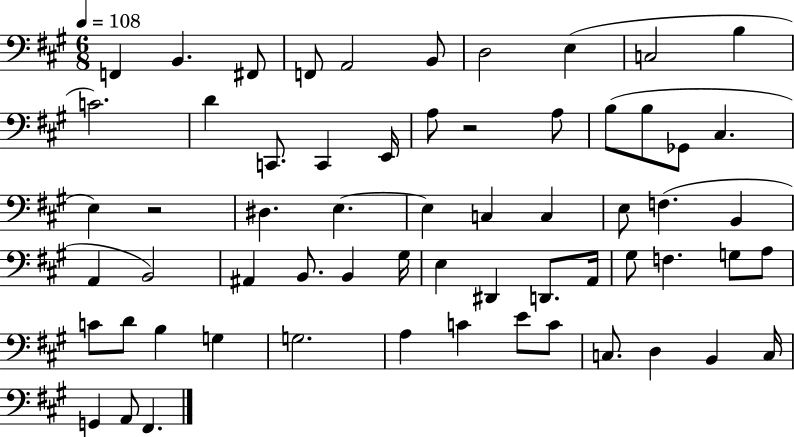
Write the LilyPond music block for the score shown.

{
  \clef bass
  \numericTimeSignature
  \time 6/8
  \key a \major
  \tempo 4 = 108
  f,4 b,4. fis,8 | f,8 a,2 b,8 | d2 e4( | c2 b4 | \break c'2.) | d'4 c,8. c,4 e,16 | a8 r2 a8 | b8( b8 ges,8 cis4. | \break e4) r2 | dis4. e4.~ | e4 c4 c4 | e8 f4.( b,4 | \break a,4 b,2) | ais,4 b,8. b,4 gis16 | e4 dis,4 d,8. a,16 | gis8 f4. g8 a8 | \break c'8 d'8 b4 g4 | g2. | a4 c'4 e'8 c'8 | c8. d4 b,4 c16 | \break g,4 a,8 fis,4. | \bar "|."
}